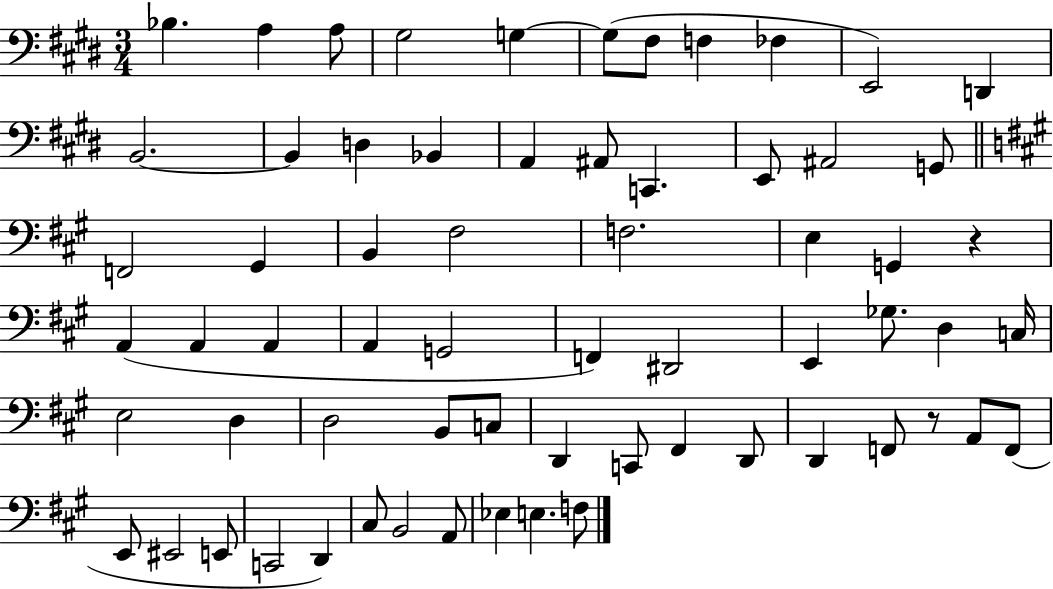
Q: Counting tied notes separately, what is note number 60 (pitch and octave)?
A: A2